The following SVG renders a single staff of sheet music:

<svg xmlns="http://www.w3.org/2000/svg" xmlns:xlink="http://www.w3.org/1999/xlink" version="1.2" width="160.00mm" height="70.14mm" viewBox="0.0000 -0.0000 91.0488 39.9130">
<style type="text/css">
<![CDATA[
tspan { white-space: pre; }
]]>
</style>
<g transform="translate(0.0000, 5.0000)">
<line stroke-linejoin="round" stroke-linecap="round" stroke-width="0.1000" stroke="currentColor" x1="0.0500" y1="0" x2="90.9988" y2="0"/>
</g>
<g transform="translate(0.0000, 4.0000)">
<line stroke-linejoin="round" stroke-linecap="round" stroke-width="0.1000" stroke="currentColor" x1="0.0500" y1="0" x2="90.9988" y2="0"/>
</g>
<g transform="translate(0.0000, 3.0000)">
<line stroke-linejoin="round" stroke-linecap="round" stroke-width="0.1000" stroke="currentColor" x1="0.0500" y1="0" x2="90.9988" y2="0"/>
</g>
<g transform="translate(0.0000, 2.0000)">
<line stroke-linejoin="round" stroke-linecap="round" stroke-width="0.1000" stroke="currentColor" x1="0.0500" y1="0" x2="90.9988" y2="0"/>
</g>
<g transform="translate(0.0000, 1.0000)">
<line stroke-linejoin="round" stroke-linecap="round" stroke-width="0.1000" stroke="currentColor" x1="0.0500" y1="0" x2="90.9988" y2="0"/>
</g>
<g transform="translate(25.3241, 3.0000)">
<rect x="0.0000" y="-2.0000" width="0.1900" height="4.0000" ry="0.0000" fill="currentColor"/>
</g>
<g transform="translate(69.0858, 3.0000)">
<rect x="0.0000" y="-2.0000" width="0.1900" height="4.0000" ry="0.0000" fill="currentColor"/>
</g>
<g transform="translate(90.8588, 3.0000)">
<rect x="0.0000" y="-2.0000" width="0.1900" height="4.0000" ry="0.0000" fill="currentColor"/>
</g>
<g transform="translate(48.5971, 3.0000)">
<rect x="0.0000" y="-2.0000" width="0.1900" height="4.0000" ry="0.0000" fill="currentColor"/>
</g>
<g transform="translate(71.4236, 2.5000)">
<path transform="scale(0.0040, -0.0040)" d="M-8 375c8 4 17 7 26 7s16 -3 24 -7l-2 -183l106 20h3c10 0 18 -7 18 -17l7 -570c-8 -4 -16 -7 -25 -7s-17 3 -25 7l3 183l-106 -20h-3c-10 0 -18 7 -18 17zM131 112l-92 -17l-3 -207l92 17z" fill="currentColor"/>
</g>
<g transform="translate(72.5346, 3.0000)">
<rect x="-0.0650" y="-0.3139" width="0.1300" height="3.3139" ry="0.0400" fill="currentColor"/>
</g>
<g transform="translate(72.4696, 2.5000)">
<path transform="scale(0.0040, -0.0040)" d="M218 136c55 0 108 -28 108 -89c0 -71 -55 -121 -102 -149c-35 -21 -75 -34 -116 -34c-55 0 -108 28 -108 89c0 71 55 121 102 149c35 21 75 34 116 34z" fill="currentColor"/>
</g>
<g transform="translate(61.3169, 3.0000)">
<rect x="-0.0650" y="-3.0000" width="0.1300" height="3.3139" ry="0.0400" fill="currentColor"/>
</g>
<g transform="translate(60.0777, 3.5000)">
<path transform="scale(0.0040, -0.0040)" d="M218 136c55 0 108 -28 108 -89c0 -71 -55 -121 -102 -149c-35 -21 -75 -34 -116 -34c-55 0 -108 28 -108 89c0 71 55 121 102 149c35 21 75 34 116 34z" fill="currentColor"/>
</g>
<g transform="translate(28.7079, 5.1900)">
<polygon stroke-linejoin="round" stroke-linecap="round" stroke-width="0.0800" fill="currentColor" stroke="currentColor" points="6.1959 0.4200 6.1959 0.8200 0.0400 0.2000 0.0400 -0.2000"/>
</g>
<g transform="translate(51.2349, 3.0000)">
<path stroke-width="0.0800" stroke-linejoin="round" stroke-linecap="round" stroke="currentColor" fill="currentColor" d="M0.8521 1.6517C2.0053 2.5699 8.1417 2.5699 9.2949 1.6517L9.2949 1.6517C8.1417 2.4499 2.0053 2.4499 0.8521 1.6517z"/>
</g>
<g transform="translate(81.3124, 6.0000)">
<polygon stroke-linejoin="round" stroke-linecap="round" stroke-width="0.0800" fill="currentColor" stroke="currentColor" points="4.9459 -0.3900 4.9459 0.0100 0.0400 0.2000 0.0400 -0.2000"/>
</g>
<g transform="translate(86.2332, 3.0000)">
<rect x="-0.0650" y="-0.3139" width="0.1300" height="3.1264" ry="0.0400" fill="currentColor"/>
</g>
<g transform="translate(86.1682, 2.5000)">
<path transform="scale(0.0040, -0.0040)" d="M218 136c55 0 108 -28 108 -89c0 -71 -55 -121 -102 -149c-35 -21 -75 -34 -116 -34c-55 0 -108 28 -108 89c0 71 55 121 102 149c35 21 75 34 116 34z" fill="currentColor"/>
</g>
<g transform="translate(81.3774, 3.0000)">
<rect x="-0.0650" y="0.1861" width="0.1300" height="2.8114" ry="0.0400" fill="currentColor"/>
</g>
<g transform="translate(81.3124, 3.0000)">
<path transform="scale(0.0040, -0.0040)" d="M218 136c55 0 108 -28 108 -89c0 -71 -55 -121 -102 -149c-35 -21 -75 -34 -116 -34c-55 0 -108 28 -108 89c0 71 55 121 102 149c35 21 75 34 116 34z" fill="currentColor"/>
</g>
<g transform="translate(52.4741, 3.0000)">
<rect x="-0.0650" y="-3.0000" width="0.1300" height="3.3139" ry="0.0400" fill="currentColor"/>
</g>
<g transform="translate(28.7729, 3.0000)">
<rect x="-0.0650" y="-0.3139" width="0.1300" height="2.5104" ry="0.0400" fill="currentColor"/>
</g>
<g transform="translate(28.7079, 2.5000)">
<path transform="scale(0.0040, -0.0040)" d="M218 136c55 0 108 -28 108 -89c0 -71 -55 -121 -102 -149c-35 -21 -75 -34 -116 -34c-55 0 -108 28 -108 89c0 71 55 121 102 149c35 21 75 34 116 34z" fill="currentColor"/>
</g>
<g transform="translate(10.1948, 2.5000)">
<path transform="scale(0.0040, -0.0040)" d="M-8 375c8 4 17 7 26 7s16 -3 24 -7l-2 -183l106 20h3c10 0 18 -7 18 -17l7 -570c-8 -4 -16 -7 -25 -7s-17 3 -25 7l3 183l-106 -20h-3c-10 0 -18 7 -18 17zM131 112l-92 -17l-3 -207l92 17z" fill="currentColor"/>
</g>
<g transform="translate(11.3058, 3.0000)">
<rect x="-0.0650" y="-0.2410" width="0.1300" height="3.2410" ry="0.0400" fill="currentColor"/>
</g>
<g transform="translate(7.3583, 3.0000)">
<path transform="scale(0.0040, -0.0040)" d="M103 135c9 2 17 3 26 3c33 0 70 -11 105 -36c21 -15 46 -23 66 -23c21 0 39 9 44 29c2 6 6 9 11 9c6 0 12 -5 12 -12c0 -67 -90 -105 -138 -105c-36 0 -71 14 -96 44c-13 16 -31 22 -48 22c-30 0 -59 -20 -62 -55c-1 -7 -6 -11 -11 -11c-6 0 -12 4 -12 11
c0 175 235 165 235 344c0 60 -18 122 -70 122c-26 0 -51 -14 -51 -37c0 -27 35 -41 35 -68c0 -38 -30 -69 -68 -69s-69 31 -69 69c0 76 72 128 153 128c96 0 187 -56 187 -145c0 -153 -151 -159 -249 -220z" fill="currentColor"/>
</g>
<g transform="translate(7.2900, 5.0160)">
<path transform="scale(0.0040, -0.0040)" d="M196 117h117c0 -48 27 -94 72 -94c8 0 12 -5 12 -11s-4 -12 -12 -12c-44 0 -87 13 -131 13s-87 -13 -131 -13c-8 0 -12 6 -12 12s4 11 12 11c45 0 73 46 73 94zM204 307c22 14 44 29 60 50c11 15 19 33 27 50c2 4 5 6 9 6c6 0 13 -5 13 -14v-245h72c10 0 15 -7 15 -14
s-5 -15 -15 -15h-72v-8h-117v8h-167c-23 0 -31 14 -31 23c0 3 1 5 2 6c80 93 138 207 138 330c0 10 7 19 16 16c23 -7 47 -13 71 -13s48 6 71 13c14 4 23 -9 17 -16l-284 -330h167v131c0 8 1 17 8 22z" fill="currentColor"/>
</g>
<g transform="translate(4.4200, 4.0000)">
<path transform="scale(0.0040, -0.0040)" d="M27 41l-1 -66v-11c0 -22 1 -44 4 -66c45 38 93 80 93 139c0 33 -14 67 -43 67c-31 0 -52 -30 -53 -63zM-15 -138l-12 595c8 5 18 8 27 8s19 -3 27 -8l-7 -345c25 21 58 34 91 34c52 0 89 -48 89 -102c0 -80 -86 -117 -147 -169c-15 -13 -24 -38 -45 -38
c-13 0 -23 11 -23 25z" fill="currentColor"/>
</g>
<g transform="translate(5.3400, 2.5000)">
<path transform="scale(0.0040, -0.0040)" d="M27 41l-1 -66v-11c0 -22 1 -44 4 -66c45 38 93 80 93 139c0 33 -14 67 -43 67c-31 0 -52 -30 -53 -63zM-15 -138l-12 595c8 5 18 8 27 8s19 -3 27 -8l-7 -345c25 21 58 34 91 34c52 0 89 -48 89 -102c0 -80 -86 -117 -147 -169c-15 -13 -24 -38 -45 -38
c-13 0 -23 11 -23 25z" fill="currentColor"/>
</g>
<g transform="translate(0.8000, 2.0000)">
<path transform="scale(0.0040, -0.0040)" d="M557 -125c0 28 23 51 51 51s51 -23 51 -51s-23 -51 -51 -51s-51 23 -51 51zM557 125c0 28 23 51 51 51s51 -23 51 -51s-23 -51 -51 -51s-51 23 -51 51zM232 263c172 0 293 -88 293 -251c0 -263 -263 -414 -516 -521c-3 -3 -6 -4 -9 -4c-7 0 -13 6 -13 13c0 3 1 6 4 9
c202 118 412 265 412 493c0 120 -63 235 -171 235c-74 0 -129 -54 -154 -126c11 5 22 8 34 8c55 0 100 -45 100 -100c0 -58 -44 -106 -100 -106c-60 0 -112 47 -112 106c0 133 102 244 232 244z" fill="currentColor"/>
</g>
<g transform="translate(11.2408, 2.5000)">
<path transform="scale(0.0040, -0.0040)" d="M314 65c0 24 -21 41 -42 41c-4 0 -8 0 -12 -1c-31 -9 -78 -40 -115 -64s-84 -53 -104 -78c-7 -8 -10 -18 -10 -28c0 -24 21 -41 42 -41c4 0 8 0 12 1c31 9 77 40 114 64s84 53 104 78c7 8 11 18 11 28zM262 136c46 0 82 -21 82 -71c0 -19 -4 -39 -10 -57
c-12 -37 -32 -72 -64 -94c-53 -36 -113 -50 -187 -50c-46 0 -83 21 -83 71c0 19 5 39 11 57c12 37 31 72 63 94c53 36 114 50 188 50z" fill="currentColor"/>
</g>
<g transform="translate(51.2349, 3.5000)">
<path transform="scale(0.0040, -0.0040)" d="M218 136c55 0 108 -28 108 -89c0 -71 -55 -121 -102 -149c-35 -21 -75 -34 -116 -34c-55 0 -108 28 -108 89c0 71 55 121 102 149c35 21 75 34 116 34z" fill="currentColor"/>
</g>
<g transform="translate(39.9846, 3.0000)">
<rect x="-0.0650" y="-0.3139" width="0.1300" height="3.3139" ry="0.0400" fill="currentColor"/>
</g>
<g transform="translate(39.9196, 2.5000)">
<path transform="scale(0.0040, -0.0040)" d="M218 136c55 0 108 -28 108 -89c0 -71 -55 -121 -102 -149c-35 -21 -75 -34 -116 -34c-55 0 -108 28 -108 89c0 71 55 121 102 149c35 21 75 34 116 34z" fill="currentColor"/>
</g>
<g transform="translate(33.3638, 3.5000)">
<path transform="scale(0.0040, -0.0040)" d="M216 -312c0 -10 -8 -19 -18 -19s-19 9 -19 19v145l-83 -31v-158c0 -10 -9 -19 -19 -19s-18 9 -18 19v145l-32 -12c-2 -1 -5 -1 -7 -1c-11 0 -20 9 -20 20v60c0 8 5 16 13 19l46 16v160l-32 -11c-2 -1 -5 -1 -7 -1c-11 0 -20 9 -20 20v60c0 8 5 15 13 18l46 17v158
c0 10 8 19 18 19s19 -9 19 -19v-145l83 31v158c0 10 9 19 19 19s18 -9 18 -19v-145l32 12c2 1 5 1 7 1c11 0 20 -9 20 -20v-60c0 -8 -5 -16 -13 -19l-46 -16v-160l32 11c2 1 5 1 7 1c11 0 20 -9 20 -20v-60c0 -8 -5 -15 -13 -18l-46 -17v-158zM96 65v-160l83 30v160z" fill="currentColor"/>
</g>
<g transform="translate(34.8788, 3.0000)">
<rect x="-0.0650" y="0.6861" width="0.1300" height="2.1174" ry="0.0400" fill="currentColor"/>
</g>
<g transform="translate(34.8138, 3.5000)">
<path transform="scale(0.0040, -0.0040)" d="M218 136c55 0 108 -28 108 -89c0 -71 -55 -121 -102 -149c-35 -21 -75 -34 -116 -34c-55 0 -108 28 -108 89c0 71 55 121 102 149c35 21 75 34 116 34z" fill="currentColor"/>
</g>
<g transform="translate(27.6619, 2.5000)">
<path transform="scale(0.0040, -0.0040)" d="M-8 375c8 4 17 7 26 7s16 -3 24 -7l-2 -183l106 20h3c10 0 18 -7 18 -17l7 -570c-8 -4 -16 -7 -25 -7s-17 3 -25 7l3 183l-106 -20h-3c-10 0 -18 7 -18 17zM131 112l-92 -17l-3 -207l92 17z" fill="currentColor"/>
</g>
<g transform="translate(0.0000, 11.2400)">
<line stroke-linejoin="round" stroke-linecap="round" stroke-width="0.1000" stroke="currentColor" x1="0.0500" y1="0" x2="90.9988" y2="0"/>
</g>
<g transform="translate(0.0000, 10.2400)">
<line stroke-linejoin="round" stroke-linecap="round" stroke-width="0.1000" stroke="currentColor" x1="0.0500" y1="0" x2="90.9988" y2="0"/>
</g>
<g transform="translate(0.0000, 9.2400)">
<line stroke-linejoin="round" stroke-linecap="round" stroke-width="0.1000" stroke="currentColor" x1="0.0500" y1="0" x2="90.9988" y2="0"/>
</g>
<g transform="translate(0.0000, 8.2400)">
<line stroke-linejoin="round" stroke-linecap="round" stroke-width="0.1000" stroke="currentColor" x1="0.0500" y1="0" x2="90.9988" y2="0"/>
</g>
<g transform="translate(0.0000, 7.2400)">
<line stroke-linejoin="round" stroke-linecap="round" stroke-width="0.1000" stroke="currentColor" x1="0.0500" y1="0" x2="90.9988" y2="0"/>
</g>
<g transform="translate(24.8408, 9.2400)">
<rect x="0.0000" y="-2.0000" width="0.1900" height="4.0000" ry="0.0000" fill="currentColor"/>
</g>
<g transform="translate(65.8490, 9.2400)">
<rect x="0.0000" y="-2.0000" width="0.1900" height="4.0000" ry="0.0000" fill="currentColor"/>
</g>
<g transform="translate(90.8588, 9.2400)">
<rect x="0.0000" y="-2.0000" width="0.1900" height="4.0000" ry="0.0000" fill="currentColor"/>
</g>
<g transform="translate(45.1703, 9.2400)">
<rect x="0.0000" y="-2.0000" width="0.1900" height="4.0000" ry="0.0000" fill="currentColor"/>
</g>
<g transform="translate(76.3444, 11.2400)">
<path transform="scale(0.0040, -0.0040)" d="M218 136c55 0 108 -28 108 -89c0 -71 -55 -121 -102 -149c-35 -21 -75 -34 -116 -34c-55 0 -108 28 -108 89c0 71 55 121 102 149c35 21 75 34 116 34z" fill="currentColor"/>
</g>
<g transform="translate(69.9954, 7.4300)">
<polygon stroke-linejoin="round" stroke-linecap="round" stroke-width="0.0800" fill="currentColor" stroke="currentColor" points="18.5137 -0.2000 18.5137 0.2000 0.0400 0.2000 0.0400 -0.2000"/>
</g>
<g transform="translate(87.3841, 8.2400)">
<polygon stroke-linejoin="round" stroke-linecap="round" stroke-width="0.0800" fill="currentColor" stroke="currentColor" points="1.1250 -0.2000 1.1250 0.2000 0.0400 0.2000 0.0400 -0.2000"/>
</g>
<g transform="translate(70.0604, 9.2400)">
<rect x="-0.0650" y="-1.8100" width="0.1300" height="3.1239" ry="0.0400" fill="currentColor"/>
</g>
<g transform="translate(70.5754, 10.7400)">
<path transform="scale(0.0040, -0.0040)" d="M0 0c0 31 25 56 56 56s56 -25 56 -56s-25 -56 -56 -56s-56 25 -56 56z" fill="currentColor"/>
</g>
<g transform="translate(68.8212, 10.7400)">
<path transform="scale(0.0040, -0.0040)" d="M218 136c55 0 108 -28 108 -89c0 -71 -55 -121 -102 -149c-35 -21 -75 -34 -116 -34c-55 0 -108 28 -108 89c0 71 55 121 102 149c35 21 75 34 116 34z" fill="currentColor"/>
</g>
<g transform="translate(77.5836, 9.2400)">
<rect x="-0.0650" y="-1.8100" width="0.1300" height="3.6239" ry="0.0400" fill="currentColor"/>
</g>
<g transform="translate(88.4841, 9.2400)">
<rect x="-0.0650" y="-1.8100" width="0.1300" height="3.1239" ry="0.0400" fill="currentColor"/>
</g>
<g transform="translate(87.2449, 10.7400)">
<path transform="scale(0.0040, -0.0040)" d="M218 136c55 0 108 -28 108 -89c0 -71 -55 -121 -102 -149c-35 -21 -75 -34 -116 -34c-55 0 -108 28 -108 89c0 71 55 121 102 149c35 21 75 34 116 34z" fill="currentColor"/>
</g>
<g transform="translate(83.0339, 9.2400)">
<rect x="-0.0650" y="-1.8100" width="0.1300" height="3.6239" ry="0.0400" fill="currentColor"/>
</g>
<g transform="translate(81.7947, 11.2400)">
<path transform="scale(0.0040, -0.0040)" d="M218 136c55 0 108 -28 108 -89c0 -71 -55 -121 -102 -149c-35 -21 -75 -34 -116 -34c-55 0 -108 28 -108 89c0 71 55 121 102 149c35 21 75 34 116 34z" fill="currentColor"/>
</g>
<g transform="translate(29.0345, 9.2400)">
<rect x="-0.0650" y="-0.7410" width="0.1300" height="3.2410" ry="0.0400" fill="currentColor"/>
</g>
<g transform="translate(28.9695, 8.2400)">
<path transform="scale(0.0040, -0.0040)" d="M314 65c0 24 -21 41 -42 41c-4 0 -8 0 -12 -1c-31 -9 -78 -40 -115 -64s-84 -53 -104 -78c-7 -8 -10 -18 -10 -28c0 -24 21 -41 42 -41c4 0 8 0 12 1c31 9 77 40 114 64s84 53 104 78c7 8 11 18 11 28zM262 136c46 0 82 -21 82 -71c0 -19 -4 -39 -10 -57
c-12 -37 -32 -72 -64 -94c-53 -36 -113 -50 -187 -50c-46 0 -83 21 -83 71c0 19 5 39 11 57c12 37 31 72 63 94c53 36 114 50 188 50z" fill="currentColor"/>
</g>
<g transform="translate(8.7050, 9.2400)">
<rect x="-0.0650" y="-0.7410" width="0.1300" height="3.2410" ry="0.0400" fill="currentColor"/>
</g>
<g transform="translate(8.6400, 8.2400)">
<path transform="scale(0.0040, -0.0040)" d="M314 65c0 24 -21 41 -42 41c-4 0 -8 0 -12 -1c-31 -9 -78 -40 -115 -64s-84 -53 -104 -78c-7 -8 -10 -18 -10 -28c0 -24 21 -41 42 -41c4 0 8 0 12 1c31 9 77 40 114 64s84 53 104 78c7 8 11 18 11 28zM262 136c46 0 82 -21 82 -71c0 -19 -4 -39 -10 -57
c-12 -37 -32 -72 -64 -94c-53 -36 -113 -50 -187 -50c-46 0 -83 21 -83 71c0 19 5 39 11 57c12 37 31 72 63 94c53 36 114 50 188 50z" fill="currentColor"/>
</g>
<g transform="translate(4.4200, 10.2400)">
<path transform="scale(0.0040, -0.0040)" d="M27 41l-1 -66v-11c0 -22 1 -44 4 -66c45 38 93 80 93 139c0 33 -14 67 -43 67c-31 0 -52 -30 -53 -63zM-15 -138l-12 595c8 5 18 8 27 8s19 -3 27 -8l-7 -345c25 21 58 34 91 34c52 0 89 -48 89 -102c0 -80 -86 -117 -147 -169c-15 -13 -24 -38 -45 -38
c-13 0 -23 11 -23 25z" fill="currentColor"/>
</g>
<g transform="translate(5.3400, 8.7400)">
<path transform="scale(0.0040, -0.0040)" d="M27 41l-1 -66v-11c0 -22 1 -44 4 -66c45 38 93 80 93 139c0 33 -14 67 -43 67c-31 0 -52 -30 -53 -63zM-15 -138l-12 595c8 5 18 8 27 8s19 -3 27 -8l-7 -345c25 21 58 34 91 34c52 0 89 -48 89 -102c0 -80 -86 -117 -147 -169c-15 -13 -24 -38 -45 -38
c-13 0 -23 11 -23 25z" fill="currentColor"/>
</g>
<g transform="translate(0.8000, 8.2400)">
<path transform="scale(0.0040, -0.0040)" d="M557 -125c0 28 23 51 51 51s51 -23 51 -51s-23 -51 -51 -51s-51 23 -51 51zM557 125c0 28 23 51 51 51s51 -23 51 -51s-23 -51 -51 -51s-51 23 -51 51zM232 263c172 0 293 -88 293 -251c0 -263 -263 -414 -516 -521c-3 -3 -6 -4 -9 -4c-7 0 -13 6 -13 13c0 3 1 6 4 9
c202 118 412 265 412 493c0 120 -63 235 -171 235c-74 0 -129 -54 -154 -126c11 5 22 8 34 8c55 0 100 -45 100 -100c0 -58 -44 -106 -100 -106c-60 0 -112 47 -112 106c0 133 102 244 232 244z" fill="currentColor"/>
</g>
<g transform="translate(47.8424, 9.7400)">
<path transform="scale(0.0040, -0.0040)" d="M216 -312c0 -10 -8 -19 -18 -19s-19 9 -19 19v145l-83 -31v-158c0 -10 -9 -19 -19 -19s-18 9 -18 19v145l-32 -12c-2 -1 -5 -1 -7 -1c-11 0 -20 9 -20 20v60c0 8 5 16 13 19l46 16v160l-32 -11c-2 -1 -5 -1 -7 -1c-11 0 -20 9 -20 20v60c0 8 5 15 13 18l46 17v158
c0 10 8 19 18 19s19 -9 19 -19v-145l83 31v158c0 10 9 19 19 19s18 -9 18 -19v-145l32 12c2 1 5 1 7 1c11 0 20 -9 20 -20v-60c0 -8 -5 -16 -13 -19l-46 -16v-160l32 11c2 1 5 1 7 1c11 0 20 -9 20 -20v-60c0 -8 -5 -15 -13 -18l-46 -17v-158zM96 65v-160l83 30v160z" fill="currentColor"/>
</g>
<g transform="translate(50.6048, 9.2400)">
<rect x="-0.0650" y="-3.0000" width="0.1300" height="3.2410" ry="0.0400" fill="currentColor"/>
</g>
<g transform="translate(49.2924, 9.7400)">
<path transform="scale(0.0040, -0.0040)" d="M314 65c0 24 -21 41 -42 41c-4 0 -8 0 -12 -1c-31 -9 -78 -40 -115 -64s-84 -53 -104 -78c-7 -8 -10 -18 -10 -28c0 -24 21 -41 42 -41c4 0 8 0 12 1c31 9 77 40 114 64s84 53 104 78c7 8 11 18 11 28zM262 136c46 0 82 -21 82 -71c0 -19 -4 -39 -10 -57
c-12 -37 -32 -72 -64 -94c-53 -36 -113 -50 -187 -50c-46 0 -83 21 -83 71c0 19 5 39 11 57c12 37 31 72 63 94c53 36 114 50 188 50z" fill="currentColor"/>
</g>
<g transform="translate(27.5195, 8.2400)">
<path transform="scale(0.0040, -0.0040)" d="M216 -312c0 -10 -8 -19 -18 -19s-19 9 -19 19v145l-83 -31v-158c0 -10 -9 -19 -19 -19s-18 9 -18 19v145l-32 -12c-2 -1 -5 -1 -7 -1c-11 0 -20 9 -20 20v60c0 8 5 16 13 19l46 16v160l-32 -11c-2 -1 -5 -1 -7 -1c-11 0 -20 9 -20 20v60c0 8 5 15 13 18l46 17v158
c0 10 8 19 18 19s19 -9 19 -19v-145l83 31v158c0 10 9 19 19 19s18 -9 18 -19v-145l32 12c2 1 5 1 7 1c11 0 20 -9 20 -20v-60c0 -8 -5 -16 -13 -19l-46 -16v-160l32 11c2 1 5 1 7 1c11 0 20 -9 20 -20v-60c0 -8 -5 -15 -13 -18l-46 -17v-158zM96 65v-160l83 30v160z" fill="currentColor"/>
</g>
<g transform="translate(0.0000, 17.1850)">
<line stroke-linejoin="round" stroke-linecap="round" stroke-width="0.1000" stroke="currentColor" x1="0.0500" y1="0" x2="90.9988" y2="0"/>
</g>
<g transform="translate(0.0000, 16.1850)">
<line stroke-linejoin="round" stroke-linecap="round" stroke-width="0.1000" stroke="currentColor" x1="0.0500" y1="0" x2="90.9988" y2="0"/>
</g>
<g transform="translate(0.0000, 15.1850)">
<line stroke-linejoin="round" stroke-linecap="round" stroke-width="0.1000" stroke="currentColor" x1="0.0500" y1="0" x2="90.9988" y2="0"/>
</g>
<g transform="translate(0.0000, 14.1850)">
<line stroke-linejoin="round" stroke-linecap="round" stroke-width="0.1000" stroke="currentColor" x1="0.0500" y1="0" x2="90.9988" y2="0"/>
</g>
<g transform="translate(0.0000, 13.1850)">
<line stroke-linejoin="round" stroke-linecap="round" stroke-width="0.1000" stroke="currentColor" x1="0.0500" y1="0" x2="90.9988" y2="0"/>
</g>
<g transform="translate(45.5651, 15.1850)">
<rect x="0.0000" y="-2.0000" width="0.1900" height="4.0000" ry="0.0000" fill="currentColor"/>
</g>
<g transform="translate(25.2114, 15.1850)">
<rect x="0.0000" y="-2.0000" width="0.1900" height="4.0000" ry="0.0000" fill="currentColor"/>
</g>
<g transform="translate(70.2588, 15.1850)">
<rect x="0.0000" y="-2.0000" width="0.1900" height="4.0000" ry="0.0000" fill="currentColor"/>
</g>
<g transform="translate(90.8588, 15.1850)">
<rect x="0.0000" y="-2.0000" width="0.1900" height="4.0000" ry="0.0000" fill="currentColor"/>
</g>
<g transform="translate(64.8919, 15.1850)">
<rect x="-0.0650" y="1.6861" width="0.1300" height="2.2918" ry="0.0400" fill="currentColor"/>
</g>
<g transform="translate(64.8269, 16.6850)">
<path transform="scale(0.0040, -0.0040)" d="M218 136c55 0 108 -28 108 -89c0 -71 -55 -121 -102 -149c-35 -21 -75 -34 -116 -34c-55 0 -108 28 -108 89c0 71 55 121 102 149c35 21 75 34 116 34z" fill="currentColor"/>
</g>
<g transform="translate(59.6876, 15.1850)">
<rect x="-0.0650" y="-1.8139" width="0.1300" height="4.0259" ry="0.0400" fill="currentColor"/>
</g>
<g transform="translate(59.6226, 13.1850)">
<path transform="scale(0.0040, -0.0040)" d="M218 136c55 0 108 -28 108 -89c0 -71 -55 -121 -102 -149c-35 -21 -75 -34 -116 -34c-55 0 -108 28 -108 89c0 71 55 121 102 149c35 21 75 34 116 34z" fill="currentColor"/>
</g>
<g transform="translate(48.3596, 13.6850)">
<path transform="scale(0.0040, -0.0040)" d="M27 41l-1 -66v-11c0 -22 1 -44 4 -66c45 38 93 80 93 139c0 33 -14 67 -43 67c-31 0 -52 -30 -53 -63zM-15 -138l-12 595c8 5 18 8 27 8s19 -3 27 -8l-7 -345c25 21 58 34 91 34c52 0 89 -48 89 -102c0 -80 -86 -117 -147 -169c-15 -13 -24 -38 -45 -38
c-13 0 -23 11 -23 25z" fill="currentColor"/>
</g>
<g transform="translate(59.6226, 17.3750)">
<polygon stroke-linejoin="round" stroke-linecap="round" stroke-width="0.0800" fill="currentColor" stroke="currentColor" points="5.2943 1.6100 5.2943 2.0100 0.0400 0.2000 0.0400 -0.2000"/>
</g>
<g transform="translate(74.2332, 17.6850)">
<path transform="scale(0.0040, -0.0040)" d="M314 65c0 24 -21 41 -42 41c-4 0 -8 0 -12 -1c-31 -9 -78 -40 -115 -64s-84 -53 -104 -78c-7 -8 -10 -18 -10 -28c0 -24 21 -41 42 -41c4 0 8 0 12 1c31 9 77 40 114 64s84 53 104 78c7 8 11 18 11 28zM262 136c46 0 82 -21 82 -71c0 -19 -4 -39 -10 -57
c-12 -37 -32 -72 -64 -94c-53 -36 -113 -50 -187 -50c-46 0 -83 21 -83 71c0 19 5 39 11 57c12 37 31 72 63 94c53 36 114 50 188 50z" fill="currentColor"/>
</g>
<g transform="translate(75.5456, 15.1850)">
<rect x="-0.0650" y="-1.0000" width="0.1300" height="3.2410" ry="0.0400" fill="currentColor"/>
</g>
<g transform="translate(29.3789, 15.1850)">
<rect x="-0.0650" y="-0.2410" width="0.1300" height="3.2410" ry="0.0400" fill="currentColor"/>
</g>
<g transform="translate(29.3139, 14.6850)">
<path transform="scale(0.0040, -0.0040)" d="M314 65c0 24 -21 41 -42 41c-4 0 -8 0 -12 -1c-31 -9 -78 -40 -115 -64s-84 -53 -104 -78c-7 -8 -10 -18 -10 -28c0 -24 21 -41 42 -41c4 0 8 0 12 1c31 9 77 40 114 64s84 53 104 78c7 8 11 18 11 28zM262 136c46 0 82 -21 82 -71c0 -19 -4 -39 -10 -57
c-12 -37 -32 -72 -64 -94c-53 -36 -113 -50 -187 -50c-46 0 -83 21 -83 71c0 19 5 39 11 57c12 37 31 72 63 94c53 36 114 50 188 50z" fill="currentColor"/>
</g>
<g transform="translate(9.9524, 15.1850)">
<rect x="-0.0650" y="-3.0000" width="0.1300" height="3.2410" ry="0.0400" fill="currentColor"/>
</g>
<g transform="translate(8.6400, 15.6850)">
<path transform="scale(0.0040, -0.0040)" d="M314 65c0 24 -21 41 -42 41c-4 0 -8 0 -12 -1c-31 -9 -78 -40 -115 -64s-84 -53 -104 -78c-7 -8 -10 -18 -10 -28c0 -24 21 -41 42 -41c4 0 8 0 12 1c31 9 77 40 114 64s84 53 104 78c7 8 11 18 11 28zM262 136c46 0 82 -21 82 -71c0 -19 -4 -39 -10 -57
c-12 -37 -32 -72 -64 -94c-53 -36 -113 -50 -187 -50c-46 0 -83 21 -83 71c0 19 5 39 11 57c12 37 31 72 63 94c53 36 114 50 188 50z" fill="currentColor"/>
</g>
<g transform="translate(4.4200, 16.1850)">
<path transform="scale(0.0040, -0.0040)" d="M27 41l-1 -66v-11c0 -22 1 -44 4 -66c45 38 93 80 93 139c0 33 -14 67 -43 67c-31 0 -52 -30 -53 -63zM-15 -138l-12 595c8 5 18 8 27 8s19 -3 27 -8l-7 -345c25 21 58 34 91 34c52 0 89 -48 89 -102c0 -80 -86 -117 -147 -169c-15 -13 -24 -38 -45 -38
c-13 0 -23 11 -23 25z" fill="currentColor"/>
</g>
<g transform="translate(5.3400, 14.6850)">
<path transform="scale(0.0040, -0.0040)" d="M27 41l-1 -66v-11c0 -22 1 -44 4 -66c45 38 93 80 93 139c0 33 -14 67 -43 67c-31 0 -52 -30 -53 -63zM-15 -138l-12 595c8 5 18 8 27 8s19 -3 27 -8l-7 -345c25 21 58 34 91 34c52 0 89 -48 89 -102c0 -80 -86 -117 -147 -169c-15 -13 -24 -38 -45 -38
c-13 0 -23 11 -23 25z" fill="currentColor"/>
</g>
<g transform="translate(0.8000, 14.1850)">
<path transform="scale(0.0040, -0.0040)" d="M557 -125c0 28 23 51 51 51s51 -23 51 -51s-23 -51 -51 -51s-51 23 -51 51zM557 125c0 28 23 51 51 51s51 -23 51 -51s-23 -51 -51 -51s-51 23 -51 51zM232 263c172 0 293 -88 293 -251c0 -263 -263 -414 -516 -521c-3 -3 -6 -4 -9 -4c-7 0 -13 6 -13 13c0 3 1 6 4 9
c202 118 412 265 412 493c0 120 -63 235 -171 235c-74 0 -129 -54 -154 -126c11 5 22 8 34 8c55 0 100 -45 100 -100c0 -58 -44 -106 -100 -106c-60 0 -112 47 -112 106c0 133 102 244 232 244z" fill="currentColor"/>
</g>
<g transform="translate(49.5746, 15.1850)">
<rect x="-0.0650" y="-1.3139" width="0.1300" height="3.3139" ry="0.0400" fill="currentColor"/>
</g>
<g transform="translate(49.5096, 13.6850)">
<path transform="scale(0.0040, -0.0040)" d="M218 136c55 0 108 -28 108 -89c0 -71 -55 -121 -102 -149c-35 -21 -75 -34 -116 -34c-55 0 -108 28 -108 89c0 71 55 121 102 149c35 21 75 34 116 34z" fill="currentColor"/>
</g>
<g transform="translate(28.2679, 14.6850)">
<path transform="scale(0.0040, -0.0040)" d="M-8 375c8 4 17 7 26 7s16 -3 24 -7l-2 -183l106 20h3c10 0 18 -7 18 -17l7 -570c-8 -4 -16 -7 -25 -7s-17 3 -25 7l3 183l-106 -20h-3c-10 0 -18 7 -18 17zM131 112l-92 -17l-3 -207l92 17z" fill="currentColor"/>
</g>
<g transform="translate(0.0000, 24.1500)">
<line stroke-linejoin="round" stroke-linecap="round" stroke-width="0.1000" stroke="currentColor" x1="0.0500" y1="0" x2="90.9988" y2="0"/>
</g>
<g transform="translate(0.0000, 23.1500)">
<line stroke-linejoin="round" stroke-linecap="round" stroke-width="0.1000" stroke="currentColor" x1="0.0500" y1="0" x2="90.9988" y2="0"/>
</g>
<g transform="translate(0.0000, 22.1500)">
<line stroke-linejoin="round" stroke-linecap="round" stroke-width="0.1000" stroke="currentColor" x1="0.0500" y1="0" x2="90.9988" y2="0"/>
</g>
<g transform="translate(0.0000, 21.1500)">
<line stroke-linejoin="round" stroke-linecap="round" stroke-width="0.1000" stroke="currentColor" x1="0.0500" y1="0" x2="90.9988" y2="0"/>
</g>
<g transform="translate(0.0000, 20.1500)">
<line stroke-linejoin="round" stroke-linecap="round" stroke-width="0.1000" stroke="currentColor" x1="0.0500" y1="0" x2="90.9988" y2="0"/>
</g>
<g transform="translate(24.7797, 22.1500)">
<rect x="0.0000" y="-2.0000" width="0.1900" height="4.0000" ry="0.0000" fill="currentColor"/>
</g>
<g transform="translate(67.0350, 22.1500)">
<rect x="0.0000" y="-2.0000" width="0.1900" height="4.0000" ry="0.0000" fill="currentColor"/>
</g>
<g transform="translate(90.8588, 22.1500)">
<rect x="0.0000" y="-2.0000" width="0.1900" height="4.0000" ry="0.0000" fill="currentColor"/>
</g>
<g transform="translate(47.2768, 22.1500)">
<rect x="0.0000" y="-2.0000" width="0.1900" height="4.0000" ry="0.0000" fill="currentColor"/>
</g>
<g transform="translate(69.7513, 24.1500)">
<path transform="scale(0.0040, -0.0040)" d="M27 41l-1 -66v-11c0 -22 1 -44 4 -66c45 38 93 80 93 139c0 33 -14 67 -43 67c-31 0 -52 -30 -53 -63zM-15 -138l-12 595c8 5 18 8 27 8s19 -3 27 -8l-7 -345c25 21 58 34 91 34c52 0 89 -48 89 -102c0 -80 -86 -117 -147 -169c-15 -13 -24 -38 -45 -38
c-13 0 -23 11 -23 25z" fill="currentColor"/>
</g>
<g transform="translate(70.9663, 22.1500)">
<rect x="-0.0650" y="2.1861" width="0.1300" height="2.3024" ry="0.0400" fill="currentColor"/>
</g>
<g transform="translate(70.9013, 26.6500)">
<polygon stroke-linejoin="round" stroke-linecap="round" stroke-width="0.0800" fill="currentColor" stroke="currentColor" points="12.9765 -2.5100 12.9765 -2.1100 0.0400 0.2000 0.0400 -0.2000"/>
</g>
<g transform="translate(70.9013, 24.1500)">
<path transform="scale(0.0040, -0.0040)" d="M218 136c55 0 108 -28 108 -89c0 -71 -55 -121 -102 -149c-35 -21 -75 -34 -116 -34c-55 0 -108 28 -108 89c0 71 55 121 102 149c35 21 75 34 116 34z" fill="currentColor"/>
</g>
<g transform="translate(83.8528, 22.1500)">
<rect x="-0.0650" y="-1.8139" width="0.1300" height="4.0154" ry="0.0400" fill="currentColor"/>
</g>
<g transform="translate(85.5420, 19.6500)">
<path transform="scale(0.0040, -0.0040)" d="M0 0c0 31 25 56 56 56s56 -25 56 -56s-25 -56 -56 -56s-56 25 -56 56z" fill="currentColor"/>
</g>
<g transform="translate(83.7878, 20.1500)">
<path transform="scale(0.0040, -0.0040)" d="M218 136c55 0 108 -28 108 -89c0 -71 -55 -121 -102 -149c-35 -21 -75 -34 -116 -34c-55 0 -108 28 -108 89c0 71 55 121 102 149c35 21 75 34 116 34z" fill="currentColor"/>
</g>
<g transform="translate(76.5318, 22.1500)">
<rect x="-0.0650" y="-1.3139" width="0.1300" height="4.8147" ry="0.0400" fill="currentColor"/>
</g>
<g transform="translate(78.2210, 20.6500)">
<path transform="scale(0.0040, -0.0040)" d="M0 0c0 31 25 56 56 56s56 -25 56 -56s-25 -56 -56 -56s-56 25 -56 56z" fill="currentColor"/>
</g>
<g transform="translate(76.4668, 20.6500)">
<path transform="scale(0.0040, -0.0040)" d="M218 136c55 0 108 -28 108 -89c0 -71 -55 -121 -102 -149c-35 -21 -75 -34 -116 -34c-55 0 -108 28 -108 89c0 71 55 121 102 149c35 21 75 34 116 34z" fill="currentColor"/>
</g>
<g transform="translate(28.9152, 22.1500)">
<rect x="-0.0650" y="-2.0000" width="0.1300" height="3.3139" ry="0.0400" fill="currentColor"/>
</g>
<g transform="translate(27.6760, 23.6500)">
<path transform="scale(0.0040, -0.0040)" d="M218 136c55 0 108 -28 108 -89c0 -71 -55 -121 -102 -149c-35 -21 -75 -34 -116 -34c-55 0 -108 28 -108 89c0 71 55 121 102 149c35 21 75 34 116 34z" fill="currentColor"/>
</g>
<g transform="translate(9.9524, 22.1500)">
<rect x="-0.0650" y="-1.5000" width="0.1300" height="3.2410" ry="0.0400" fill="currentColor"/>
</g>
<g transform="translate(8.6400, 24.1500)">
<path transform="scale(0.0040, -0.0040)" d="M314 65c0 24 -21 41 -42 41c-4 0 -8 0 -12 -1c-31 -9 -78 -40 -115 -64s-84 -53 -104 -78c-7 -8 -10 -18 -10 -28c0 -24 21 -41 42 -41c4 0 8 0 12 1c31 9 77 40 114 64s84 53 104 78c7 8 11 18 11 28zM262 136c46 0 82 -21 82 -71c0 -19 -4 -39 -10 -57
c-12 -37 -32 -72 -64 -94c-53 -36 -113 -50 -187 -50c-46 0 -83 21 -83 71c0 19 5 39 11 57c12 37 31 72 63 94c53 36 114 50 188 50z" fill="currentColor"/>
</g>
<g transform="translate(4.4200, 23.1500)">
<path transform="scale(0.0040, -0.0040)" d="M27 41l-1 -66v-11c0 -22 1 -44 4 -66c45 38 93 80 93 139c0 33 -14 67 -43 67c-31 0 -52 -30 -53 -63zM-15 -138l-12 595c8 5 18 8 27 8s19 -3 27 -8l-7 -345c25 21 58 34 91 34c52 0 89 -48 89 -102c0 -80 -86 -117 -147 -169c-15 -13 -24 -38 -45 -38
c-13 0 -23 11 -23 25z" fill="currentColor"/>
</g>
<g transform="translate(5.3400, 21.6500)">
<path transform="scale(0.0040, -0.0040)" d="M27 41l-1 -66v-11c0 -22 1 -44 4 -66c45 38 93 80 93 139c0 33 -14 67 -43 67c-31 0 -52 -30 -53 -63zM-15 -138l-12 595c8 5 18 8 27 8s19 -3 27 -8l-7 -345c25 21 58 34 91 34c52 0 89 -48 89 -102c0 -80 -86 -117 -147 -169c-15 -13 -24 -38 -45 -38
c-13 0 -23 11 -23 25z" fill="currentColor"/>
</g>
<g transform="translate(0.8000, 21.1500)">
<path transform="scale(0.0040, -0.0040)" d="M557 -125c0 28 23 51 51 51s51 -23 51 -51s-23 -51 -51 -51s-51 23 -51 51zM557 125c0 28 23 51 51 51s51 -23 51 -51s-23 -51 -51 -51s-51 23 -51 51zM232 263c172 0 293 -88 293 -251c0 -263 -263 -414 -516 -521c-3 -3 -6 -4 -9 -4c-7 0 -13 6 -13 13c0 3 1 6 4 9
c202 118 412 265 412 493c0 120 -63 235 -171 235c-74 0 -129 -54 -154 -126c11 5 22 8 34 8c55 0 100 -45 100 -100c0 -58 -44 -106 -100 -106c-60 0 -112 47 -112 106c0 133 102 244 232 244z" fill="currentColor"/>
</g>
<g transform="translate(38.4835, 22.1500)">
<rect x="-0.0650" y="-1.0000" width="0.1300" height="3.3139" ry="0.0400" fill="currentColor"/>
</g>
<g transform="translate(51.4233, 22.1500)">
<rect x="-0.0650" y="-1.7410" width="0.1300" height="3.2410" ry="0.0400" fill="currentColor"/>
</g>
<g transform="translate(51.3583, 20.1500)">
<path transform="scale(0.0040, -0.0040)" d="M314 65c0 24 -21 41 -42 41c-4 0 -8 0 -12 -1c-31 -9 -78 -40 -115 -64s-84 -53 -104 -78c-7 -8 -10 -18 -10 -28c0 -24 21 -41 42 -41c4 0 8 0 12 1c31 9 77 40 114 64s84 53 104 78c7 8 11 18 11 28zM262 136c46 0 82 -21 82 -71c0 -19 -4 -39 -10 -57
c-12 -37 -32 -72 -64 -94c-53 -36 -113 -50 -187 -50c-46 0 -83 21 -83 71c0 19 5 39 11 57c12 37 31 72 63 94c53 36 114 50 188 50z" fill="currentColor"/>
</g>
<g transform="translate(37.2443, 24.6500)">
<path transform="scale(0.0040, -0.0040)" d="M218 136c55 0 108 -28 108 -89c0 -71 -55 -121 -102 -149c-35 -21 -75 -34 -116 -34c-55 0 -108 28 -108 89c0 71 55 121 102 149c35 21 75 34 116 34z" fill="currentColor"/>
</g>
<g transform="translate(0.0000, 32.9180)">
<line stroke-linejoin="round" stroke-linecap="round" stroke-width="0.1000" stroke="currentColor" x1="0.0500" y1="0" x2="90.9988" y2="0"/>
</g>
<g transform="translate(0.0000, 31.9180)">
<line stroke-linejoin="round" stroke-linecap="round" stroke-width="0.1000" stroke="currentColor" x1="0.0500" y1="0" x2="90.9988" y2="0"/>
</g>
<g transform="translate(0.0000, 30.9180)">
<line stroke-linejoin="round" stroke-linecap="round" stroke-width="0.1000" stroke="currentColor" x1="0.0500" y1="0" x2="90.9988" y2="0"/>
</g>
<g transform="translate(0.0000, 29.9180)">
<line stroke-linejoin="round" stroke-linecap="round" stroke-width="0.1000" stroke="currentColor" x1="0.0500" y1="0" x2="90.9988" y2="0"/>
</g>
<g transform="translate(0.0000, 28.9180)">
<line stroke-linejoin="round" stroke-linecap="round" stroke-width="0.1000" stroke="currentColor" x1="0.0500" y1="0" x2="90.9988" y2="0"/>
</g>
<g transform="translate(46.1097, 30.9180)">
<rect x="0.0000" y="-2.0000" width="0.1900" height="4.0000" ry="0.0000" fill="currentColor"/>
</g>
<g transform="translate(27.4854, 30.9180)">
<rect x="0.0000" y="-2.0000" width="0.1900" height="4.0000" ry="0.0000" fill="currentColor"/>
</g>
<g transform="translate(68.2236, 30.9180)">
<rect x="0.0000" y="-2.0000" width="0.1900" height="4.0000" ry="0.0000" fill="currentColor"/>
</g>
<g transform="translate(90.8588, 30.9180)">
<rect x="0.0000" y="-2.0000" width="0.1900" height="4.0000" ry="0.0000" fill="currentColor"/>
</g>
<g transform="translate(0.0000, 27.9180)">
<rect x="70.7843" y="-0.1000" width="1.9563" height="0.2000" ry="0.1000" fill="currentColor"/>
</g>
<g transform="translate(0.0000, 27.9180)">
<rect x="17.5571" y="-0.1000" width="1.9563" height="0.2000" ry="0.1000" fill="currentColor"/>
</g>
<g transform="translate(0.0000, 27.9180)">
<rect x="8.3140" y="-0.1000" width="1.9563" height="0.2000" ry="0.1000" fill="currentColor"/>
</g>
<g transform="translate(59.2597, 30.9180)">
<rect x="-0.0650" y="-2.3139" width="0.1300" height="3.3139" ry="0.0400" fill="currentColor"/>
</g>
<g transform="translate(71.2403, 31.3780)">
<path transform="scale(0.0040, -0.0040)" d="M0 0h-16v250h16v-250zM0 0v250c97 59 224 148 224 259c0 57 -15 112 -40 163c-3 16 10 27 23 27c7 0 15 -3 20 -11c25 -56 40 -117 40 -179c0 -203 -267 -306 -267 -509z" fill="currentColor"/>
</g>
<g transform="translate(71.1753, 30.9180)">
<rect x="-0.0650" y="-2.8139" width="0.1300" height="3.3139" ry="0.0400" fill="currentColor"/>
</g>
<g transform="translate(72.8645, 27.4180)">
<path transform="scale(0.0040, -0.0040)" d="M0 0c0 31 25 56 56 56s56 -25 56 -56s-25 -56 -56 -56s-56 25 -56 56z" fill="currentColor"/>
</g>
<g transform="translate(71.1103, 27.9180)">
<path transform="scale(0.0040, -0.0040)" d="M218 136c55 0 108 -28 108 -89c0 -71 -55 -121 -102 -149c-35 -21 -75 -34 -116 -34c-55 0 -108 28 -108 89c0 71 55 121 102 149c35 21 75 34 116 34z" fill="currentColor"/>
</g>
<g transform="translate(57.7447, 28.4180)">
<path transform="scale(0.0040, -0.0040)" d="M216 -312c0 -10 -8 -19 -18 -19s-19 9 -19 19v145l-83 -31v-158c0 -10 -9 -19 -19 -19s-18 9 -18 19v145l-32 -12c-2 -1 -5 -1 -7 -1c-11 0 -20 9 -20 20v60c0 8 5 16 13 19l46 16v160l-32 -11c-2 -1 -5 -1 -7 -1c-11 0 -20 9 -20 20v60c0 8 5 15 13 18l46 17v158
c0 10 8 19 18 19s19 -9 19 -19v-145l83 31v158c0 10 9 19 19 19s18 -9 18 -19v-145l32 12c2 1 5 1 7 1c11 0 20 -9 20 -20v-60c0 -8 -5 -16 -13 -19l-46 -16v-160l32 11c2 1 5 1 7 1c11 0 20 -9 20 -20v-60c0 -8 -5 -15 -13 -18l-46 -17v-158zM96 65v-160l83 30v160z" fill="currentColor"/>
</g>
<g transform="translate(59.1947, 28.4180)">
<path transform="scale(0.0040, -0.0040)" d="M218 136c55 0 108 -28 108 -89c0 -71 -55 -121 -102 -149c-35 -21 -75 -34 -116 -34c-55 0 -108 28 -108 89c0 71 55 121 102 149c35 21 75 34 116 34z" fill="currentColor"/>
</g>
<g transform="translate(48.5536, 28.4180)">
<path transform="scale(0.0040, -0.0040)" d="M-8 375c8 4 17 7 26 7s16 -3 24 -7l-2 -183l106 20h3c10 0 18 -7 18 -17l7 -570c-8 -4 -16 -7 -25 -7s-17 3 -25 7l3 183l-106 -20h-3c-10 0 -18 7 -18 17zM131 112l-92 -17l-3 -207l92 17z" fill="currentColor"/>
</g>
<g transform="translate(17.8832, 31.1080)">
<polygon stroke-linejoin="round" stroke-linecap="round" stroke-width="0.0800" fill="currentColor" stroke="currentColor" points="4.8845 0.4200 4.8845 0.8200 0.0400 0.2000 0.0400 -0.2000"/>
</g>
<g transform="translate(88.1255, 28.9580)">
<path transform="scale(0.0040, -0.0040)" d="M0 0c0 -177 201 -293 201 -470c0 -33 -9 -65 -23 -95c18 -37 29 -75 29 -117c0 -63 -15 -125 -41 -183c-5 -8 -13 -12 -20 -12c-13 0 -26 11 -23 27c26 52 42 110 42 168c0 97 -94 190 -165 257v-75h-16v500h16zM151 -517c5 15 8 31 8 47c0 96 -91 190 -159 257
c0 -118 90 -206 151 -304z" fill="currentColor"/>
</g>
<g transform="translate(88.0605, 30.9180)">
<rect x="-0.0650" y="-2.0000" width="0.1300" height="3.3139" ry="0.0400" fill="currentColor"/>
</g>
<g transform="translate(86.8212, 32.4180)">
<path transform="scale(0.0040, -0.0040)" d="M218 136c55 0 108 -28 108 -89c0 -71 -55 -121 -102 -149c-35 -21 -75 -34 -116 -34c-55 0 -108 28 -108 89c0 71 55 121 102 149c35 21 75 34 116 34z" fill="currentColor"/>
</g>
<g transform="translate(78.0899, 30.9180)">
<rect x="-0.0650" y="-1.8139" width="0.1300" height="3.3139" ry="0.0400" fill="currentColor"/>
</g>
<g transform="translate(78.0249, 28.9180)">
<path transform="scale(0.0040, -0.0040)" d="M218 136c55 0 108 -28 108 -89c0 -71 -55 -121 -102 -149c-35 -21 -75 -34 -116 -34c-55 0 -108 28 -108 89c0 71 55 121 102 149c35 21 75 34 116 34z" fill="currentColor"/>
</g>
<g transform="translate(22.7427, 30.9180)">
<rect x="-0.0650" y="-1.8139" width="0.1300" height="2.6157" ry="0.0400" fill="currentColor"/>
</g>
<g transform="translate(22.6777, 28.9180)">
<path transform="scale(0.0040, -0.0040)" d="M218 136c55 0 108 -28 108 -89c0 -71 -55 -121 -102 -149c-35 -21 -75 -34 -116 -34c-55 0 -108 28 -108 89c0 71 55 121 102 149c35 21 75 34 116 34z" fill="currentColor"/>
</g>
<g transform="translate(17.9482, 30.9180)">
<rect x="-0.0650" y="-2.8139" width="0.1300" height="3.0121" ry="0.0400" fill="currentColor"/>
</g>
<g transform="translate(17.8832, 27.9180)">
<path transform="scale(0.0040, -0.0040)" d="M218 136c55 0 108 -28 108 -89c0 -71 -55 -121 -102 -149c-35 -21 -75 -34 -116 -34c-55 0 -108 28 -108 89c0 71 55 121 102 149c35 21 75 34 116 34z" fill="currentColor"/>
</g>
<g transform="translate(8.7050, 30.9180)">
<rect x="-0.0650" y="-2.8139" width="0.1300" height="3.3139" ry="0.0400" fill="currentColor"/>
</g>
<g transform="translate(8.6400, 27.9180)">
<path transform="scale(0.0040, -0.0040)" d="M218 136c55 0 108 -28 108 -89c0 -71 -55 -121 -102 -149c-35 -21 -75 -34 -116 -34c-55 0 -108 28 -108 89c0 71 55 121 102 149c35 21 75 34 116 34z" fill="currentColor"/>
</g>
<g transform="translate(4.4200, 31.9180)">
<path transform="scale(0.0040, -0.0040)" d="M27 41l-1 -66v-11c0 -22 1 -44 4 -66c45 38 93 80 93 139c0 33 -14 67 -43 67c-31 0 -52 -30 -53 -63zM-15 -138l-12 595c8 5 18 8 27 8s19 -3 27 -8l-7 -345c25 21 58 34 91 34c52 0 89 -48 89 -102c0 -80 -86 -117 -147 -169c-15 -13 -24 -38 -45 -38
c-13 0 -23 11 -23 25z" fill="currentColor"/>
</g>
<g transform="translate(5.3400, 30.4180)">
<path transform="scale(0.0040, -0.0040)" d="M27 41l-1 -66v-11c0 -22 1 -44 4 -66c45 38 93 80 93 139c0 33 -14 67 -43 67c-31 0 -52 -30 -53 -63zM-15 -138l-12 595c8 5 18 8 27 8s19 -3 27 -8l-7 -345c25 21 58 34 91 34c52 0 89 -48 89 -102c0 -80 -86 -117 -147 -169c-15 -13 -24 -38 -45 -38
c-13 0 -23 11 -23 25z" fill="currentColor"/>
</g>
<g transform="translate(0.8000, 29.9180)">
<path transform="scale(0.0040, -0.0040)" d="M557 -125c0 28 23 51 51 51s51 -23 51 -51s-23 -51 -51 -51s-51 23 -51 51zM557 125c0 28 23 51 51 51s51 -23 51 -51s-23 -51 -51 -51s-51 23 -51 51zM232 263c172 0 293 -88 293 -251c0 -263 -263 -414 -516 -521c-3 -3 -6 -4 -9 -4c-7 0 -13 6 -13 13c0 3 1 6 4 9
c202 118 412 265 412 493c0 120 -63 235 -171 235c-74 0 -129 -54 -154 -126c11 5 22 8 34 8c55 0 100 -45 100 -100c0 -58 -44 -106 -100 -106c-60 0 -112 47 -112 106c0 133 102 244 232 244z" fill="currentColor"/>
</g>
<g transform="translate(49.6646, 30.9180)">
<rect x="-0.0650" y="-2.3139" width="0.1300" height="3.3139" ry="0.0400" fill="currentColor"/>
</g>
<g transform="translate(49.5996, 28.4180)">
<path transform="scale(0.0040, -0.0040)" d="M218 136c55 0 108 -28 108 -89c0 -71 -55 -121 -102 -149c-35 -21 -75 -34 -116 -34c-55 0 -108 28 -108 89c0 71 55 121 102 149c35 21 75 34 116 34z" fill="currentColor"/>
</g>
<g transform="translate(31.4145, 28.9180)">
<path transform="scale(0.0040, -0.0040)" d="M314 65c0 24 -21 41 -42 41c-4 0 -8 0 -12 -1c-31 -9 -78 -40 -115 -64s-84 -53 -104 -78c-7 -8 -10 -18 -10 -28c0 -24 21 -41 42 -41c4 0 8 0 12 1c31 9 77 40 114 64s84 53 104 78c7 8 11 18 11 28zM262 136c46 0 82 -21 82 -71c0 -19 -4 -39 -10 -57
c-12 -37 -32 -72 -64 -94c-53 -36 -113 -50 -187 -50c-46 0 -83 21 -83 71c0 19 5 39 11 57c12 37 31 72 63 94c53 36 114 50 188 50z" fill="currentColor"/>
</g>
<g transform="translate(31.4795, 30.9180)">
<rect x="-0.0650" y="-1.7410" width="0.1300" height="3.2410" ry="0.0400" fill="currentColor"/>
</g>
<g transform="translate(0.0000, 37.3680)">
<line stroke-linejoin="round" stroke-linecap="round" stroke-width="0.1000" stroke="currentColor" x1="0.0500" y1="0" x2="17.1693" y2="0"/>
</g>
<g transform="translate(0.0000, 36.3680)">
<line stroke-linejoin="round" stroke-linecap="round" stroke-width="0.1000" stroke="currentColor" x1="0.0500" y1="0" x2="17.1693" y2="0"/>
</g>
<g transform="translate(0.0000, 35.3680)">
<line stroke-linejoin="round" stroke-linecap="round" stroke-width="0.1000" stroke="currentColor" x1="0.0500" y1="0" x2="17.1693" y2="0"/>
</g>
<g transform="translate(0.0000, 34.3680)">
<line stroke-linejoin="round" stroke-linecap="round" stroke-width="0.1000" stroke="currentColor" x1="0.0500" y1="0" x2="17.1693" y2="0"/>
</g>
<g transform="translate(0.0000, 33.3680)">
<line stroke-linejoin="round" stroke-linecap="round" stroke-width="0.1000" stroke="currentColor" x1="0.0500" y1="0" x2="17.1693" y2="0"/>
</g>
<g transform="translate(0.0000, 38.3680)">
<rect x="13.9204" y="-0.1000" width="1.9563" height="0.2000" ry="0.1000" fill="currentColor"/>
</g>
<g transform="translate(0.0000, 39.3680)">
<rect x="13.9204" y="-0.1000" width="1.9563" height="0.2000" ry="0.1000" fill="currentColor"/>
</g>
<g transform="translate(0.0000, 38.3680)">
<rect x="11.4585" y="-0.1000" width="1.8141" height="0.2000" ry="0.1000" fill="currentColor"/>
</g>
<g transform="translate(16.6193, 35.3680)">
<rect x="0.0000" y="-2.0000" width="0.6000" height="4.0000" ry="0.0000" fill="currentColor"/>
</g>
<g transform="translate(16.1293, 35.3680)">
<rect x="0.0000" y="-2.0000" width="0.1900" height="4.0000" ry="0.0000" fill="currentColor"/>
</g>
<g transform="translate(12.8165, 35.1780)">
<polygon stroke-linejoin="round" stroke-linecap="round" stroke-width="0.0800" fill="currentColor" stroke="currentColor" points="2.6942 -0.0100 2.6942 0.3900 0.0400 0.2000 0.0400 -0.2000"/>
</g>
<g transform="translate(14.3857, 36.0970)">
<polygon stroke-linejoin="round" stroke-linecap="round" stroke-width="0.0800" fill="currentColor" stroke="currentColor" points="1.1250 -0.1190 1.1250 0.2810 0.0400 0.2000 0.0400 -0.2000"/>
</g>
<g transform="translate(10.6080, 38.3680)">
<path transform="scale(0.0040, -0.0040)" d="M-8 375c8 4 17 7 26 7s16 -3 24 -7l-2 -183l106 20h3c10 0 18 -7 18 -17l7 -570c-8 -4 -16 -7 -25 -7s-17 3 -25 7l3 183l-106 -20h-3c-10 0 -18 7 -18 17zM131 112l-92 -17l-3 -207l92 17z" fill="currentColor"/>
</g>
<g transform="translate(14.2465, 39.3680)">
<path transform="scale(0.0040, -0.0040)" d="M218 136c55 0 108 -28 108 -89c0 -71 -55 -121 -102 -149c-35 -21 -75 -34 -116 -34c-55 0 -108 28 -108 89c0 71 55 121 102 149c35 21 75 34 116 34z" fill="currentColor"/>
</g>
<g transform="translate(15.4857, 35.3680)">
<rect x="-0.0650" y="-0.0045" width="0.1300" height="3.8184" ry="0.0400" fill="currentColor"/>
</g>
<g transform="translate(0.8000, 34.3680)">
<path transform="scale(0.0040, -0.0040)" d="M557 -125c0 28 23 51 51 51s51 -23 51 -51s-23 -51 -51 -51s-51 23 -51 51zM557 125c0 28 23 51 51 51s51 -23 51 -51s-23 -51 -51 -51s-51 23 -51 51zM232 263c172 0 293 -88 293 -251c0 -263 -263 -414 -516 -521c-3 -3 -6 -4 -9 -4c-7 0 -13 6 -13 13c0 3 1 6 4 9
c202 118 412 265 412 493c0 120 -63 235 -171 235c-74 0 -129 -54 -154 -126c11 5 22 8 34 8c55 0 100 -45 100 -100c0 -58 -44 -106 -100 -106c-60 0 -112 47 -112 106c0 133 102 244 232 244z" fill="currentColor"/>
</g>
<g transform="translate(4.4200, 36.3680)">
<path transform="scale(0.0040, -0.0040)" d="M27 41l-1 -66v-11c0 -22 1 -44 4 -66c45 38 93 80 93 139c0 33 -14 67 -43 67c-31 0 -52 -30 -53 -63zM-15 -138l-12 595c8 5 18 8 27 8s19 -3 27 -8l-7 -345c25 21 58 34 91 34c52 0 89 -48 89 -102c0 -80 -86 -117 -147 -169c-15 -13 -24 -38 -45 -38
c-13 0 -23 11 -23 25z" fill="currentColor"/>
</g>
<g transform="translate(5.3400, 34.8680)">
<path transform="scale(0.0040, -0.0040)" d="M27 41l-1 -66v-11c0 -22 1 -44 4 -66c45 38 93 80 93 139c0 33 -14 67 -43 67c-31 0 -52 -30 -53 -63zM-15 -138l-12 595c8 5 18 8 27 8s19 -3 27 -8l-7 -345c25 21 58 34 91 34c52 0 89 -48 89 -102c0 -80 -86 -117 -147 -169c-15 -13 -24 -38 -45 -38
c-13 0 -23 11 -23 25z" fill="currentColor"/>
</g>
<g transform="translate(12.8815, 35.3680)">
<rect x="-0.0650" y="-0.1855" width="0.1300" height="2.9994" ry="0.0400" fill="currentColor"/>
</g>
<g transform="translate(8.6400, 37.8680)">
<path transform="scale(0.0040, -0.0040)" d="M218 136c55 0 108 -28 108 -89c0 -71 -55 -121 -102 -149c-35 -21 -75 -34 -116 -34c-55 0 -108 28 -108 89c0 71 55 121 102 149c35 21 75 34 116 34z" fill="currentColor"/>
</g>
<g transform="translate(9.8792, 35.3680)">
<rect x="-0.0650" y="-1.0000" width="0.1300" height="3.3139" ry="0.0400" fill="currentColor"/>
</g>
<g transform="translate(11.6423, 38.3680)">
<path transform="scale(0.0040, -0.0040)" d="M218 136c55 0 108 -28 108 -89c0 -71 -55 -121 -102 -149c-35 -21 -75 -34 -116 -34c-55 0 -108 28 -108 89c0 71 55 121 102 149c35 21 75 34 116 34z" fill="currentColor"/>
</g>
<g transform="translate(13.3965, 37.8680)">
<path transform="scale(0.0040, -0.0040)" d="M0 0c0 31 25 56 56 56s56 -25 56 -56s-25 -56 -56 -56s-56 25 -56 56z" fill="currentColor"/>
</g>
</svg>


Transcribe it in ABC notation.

X:1
T:
M:2/4
L:1/8
K:Bb clef=bass
=E,4 | =E, ^C, =E,2 | C,2- C,2 | =E,2 D, =E, |
F,4 | ^F,4 | ^C,4 | A,,3/2 G,, G,, A,,/2 |
C,4 | =E,4 | _G,2 A, A,, | F,,4 |
G,,4 | A,,2 F,,2 | A,4 | _G,, =G,3/2 A,3/2 |
C2 C A, | A,4 | =B,2 ^B,2 | C3/2 A,2 A,,/2 |
F,,2 =E,,3/2 C,,/2 |]